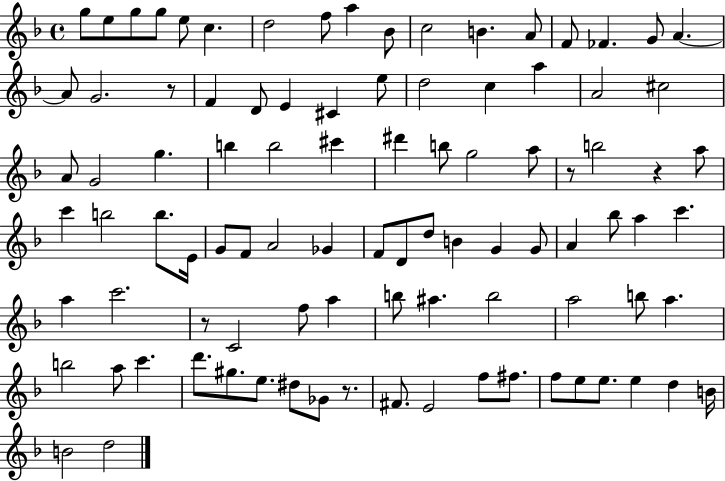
G5/e E5/e G5/e G5/e E5/e C5/q. D5/h F5/e A5/q Bb4/e C5/h B4/q. A4/e F4/e Fb4/q. G4/e A4/q. A4/e G4/h. R/e F4/q D4/e E4/q C#4/q E5/e D5/h C5/q A5/q A4/h C#5/h A4/e G4/h G5/q. B5/q B5/h C#6/q D#6/q B5/e G5/h A5/e R/e B5/h R/q A5/e C6/q B5/h B5/e. E4/s G4/e F4/e A4/h Gb4/q F4/e D4/e D5/e B4/q G4/q G4/e A4/q Bb5/e A5/q C6/q. A5/q C6/h. R/e C4/h F5/e A5/q B5/e A#5/q. B5/h A5/h B5/e A5/q. B5/h A5/e C6/q. D6/e. G#5/e. E5/e. D#5/e Gb4/e R/e. F#4/e. E4/h F5/e F#5/e. F5/e E5/e E5/e. E5/q D5/q B4/s B4/h D5/h